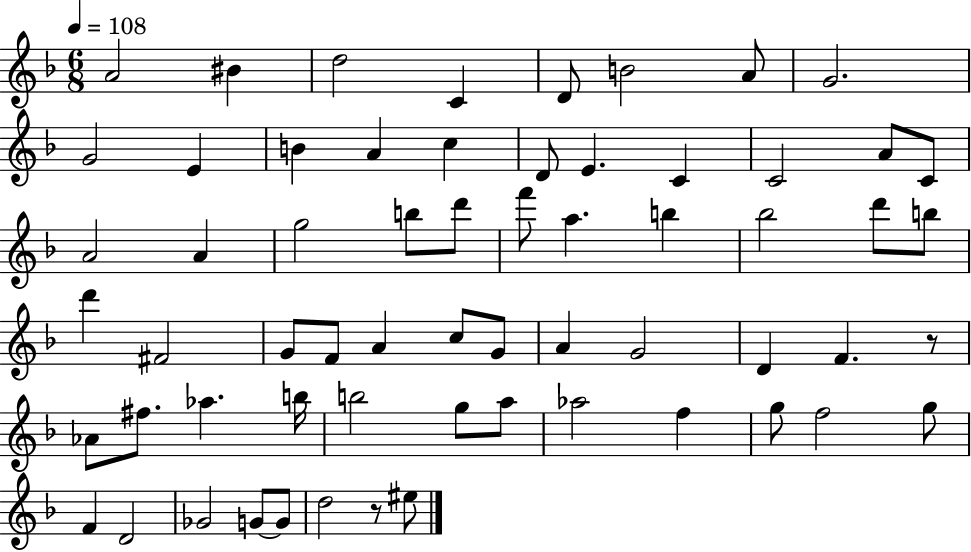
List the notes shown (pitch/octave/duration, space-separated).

A4/h B#4/q D5/h C4/q D4/e B4/h A4/e G4/h. G4/h E4/q B4/q A4/q C5/q D4/e E4/q. C4/q C4/h A4/e C4/e A4/h A4/q G5/h B5/e D6/e F6/e A5/q. B5/q Bb5/h D6/e B5/e D6/q F#4/h G4/e F4/e A4/q C5/e G4/e A4/q G4/h D4/q F4/q. R/e Ab4/e F#5/e. Ab5/q. B5/s B5/h G5/e A5/e Ab5/h F5/q G5/e F5/h G5/e F4/q D4/h Gb4/h G4/e G4/e D5/h R/e E#5/e